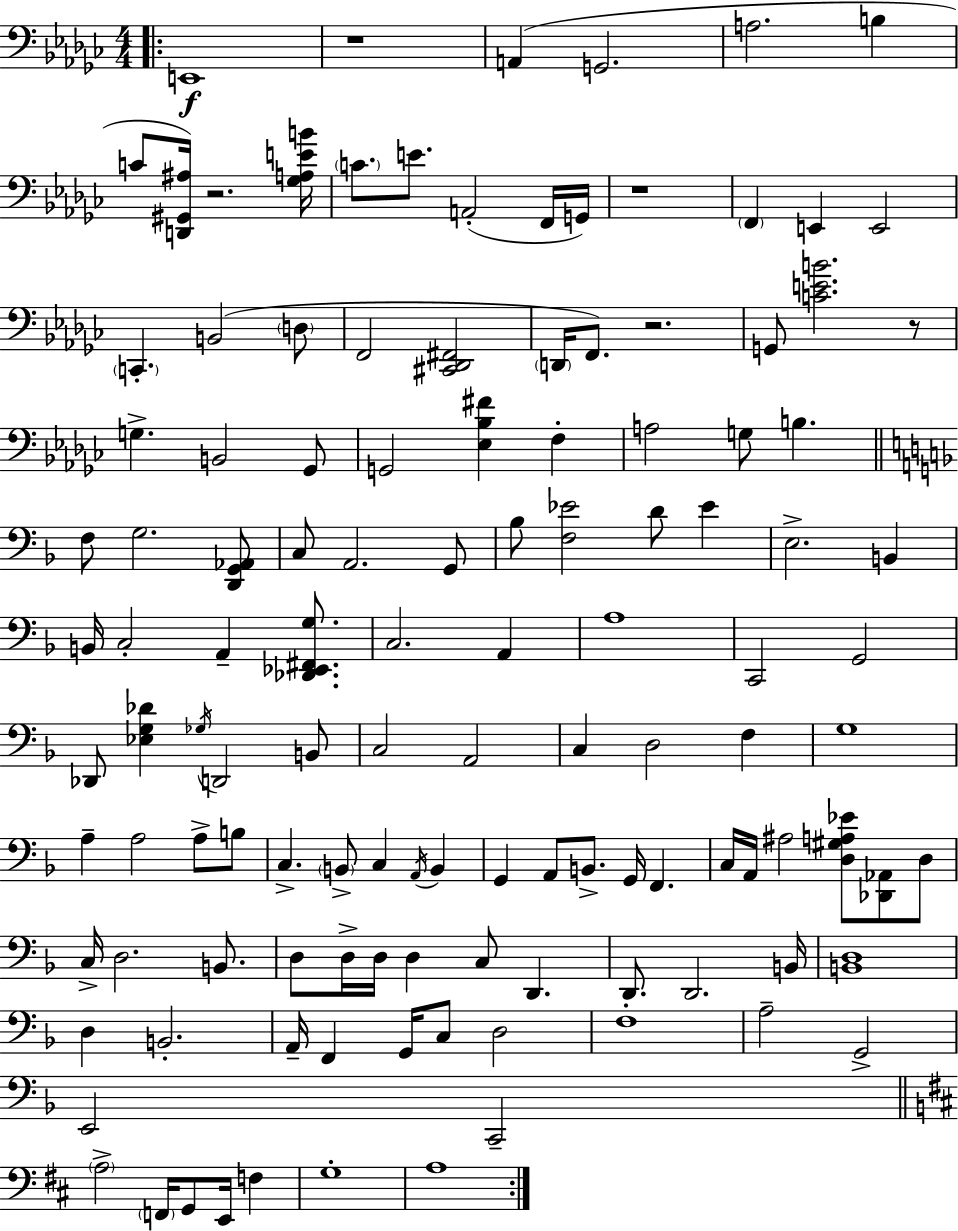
E2/w R/w A2/q G2/h. A3/h. B3/q C4/e [D2,G#2,A#3]/s R/h. [Gb3,A3,E4,B4]/s C4/e. E4/e. A2/h F2/s G2/s R/w F2/q E2/q E2/h C2/q. B2/h D3/e F2/h [C#2,Db2,F#2]/h D2/s F2/e. R/h. G2/e [C4,E4,B4]/h. R/e G3/q. B2/h Gb2/e G2/h [Eb3,Bb3,F#4]/q F3/q A3/h G3/e B3/q. F3/e G3/h. [D2,G2,Ab2]/e C3/e A2/h. G2/e Bb3/e [F3,Eb4]/h D4/e Eb4/q E3/h. B2/q B2/s C3/h A2/q [Db2,Eb2,F#2,G3]/e. C3/h. A2/q A3/w C2/h G2/h Db2/e [Eb3,G3,Db4]/q {Gb3/s} D2/h B2/e C3/h A2/h C3/q D3/h F3/q G3/w A3/q A3/h A3/e B3/e C3/q. B2/e C3/q {A2/s} B2/q G2/q A2/e B2/e. G2/s F2/q. C3/s A2/s A#3/h [D3,G#3,A3,Eb4]/e [Db2,Ab2]/e D3/e C3/s D3/h. B2/e. D3/e D3/s D3/s D3/q C3/e D2/q. D2/e. D2/h. B2/s [B2,D3]/w D3/q B2/h. A2/s F2/q G2/s C3/e D3/h F3/w A3/h G2/h E2/h C2/h A3/h F2/s G2/e E2/s F3/q G3/w A3/w